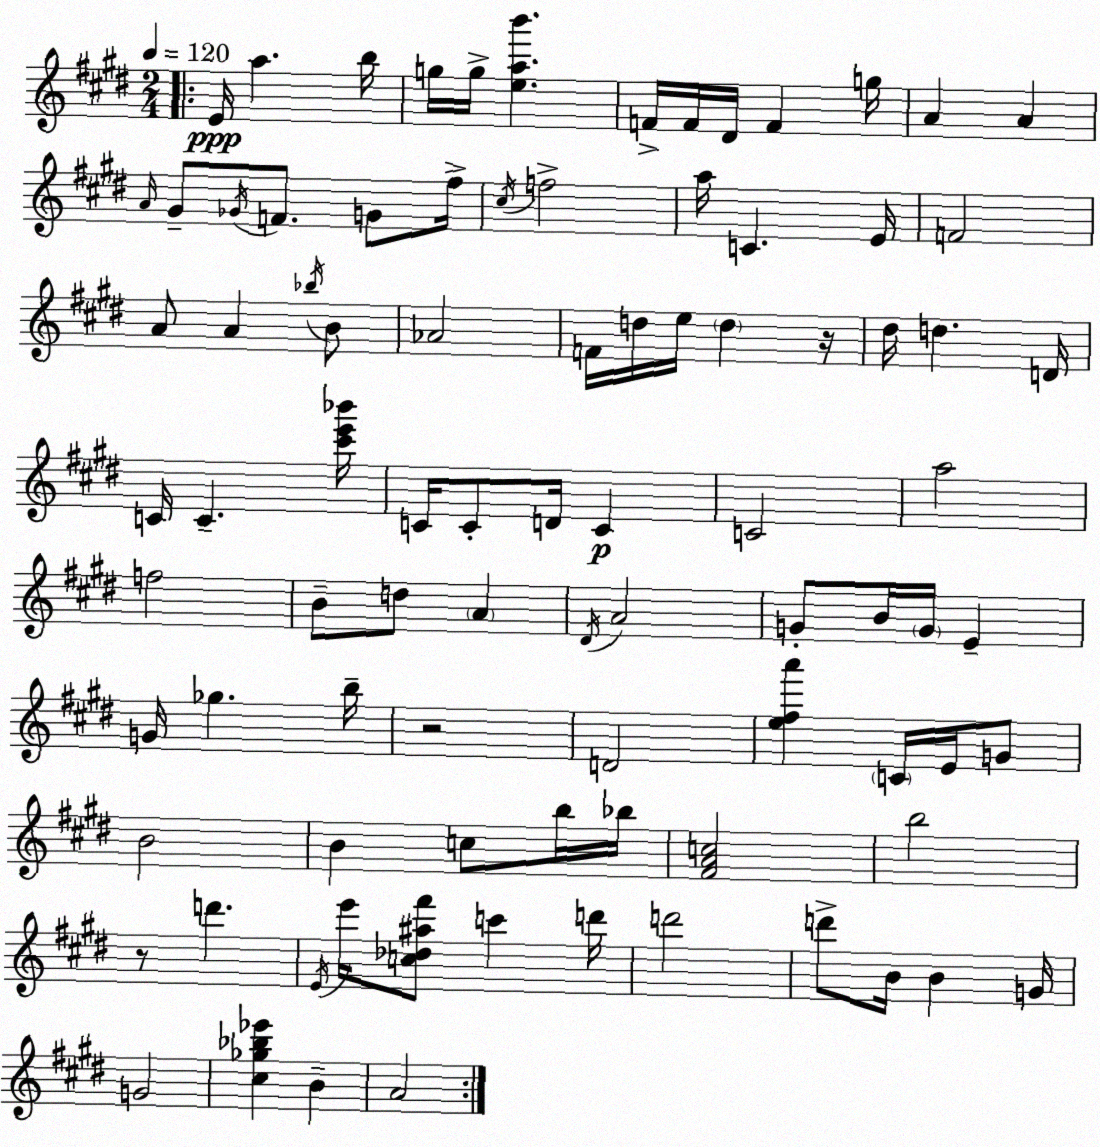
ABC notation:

X:1
T:
M:2/4
L:1/8
Q:1/4=120
K:E
|: !ppp!E/2 a3 b/2 | =g/2 !accent!=g/2 [eab']3 | !accent!=F/2 =F/2 D/2 =F2 =g/2 | A2 A2 |
{A/2} !tenuto!G {/_G/2} =F3/2 =G !accent!^f/2 | {/c/2} !accent!=f4 | a/2 =C3 E/2 | =F4 |
A A2 {/_b/2} =B | _A4 | =F/2 =d/2 e/2 =d2 z/2 | d/2 =d3 =D/2 |
=C/2 !tenuto!=C3 [^c'e'_b']/2 | =C/2 .=C =D/2 !p!=C2 | =C4 | a4 |
=f4 | !tenuto!B =d A2 | {/D/2} A4 | .=G B/2 =G/2 !tenuto!E2 |
=G/2 _g3 !tenuto!b/2 | z4 | =D4 | [efa']2 =C/2 E/2 =G |
B4 | B2 =c b/2 _b/2 | [FA=c]4 | b4 |
z =d'3 | {/E/2} e'/2 [=c_d^af'] =c'2 =d'/2 | =d'4 | !accent!=d' B/2 B2 =G/2 |
=G4 | [c_g_b_e']2 !tenuto!=B2 | A4 :|